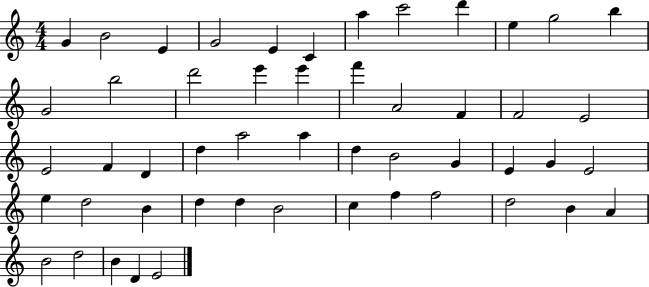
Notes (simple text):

G4/q B4/h E4/q G4/h E4/q C4/q A5/q C6/h D6/q E5/q G5/h B5/q G4/h B5/h D6/h E6/q E6/q F6/q A4/h F4/q F4/h E4/h E4/h F4/q D4/q D5/q A5/h A5/q D5/q B4/h G4/q E4/q G4/q E4/h E5/q D5/h B4/q D5/q D5/q B4/h C5/q F5/q F5/h D5/h B4/q A4/q B4/h D5/h B4/q D4/q E4/h